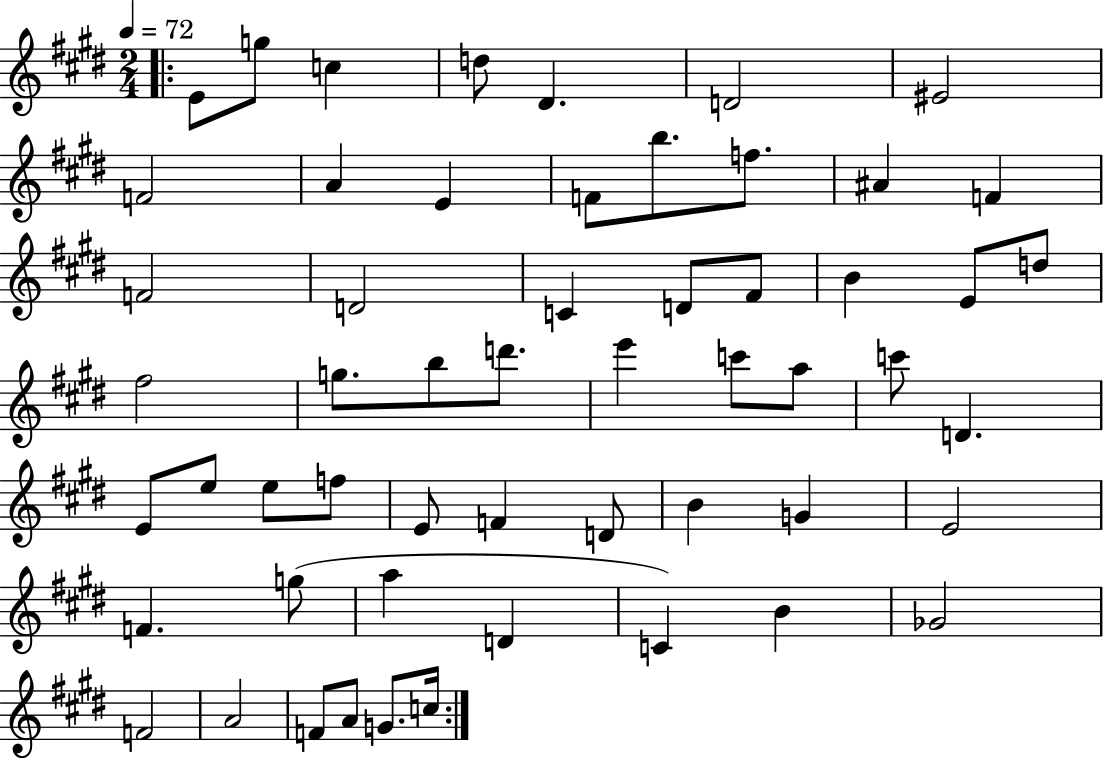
E4/e G5/e C5/q D5/e D#4/q. D4/h E#4/h F4/h A4/q E4/q F4/e B5/e. F5/e. A#4/q F4/q F4/h D4/h C4/q D4/e F#4/e B4/q E4/e D5/e F#5/h G5/e. B5/e D6/e. E6/q C6/e A5/e C6/e D4/q. E4/e E5/e E5/e F5/e E4/e F4/q D4/e B4/q G4/q E4/h F4/q. G5/e A5/q D4/q C4/q B4/q Gb4/h F4/h A4/h F4/e A4/e G4/e. C5/s